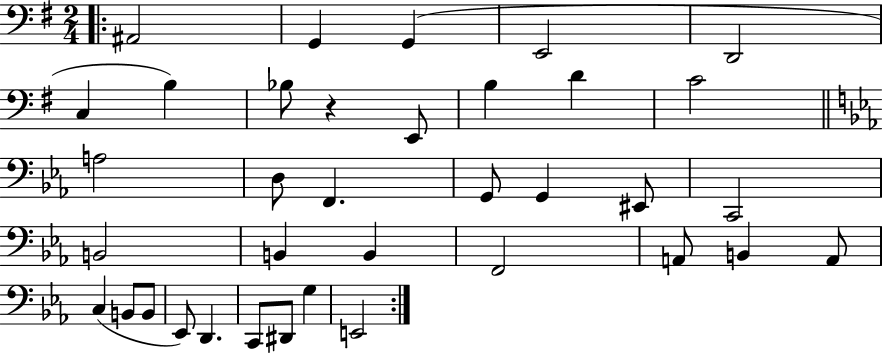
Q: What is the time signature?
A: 2/4